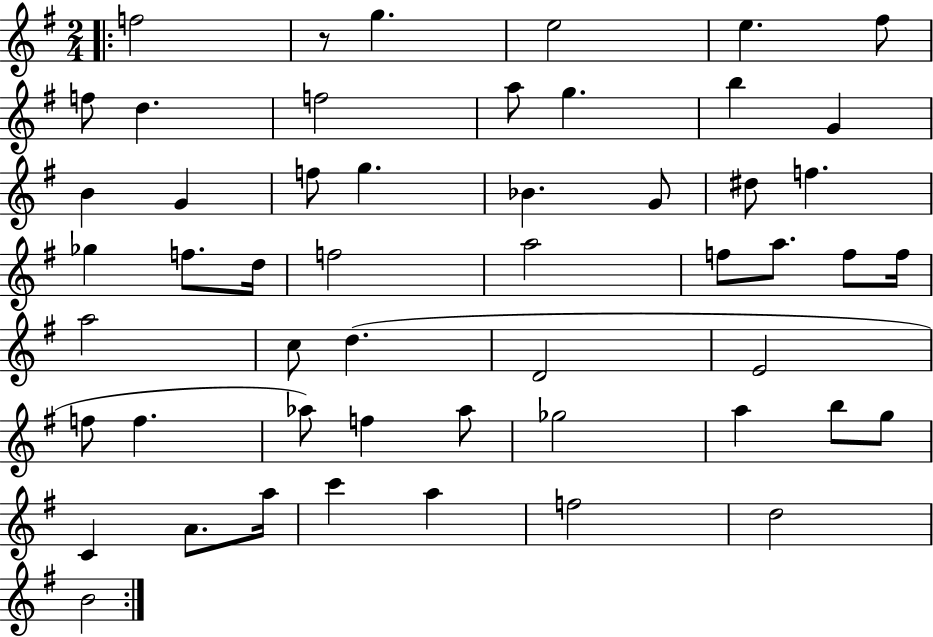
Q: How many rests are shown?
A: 1